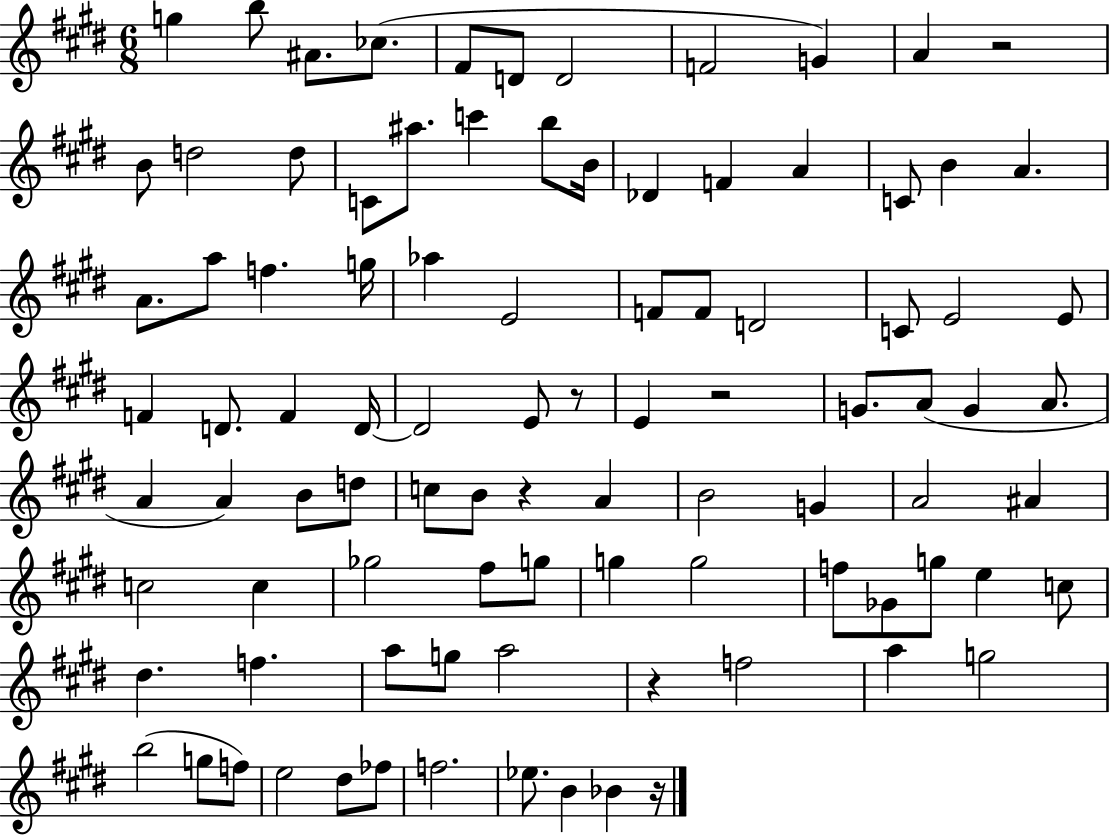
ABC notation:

X:1
T:
M:6/8
L:1/8
K:E
=g2 b ^A3/2 (_c3/2 | F =D =D4 | =F4 =G2) | A2 z4 |
B =d4 =d | =C ^a3/2 =c'2 b B/2 | _D2 =F2 A2 | =C B2 A3 |
A3/2 a =f3 =g/2 | _a2 E4 | =F =F =D4 | =C E4 E |
=F2 =D3/2 =F2 =D/2- | =D4 E z | E2 z4 | =G3/2 (A =G2 A3/2 |
A2 A2) B =d | =c B z2 A2 | B4 =G2 | A4 ^A2 |
=c4 =c2 | _g4 f =g | =g2 =g4 | =f _G =g e2 =c |
d3 =f3 | a =g a4 | z2 =f4 | a2 =g4 |
(b4 =g =f) | e4 d _f | =f6 | _e3/2 B2 _B2 z/2 |]